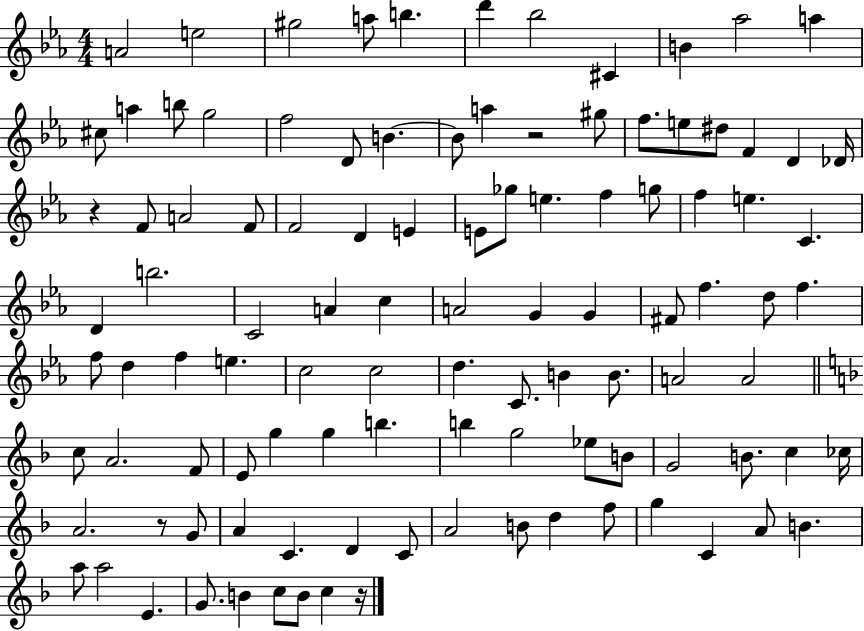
{
  \clef treble
  \numericTimeSignature
  \time 4/4
  \key ees \major
  a'2 e''2 | gis''2 a''8 b''4. | d'''4 bes''2 cis'4 | b'4 aes''2 a''4 | \break cis''8 a''4 b''8 g''2 | f''2 d'8 b'4.~ | b'8 a''4 r2 gis''8 | f''8. e''8 dis''8 f'4 d'4 des'16 | \break r4 f'8 a'2 f'8 | f'2 d'4 e'4 | e'8 ges''8 e''4. f''4 g''8 | f''4 e''4. c'4. | \break d'4 b''2. | c'2 a'4 c''4 | a'2 g'4 g'4 | fis'8 f''4. d''8 f''4. | \break f''8 d''4 f''4 e''4. | c''2 c''2 | d''4. c'8. b'4 b'8. | a'2 a'2 | \break \bar "||" \break \key f \major c''8 a'2. f'8 | e'8 g''4 g''4 b''4. | b''4 g''2 ees''8 b'8 | g'2 b'8. c''4 ces''16 | \break a'2. r8 g'8 | a'4 c'4. d'4 c'8 | a'2 b'8 d''4 f''8 | g''4 c'4 a'8 b'4. | \break a''8 a''2 e'4. | g'8. b'4 c''8 b'8 c''4 r16 | \bar "|."
}